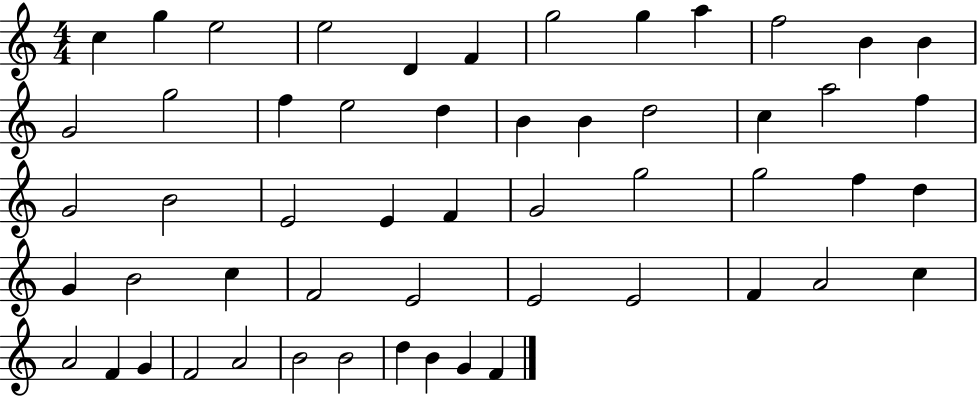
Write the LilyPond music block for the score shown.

{
  \clef treble
  \numericTimeSignature
  \time 4/4
  \key c \major
  c''4 g''4 e''2 | e''2 d'4 f'4 | g''2 g''4 a''4 | f''2 b'4 b'4 | \break g'2 g''2 | f''4 e''2 d''4 | b'4 b'4 d''2 | c''4 a''2 f''4 | \break g'2 b'2 | e'2 e'4 f'4 | g'2 g''2 | g''2 f''4 d''4 | \break g'4 b'2 c''4 | f'2 e'2 | e'2 e'2 | f'4 a'2 c''4 | \break a'2 f'4 g'4 | f'2 a'2 | b'2 b'2 | d''4 b'4 g'4 f'4 | \break \bar "|."
}